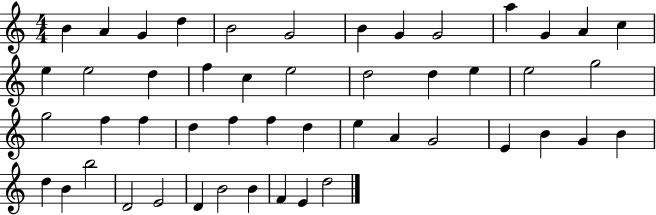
B4/q A4/q G4/q D5/q B4/h G4/h B4/q G4/q G4/h A5/q G4/q A4/q C5/q E5/q E5/h D5/q F5/q C5/q E5/h D5/h D5/q E5/q E5/h G5/h G5/h F5/q F5/q D5/q F5/q F5/q D5/q E5/q A4/q G4/h E4/q B4/q G4/q B4/q D5/q B4/q B5/h D4/h E4/h D4/q B4/h B4/q F4/q E4/q D5/h